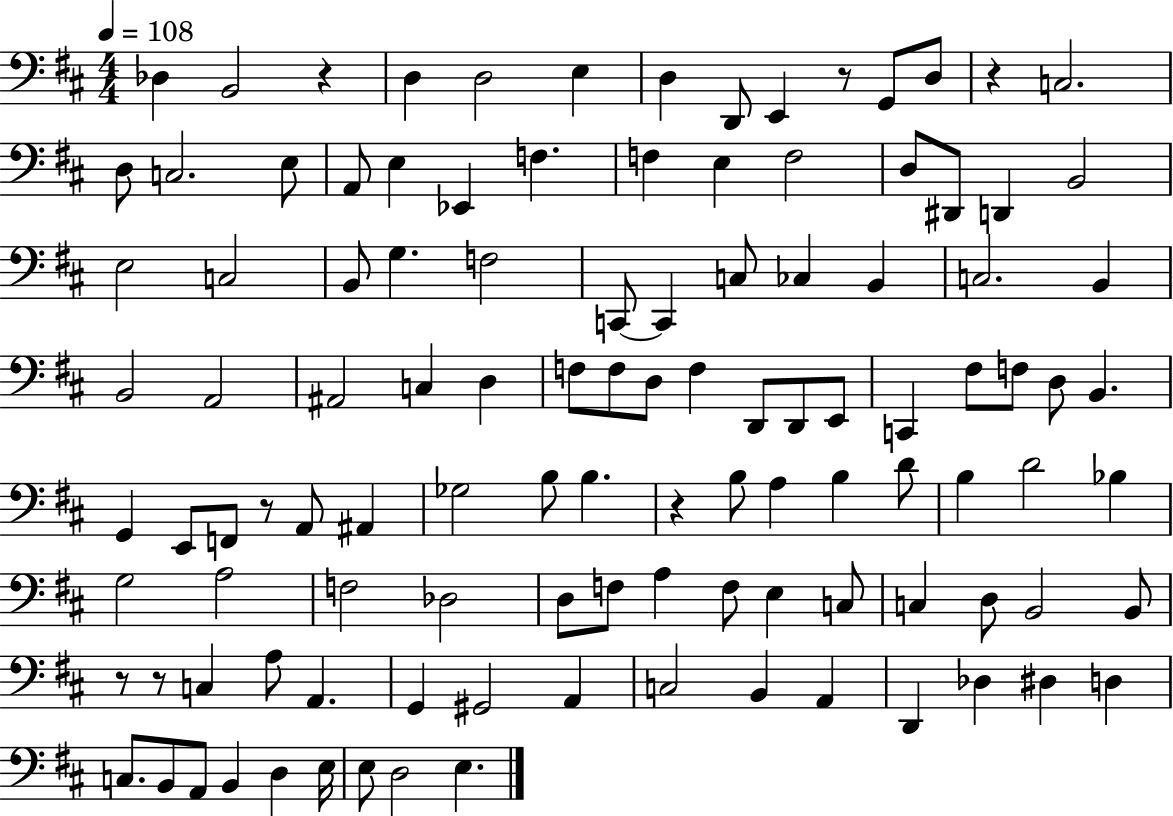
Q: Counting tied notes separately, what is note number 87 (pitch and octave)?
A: G2